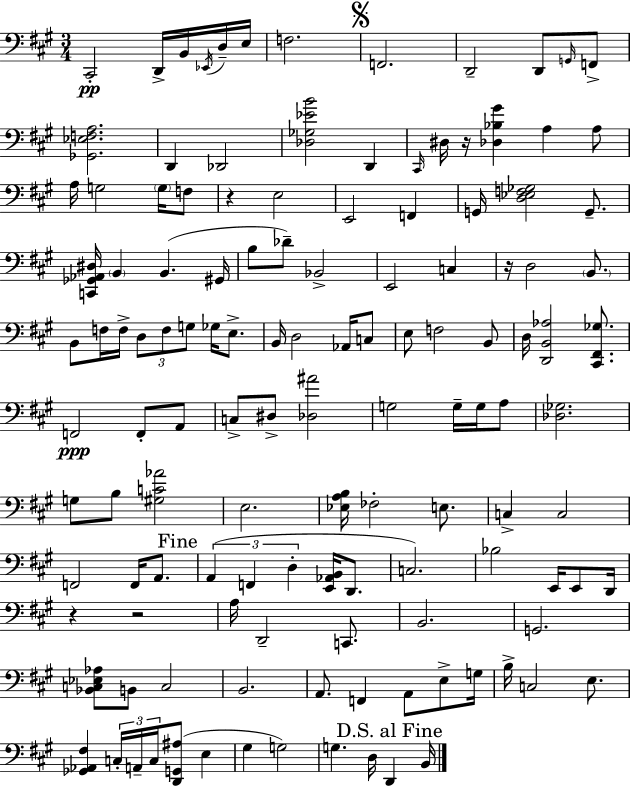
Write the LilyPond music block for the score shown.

{
  \clef bass
  \numericTimeSignature
  \time 3/4
  \key a \major
  cis,2-.\pp d,16-> b,16 \acciaccatura { ees,16 } d16-- e16 | f2. | \mark \markup { \musicglyph "scripts.segno" } f,2. | d,2-- d,8 \grace { g,16 } f,8-> | \break <ges, ees f a>2. | d,4 des,2 | <des ges ees' b'>2 d,4 | \grace { cis,16 } dis16 r16 <des bes gis'>4 a4 a8 | \break a16 g2 \parenthesize g16 f8 | r4 e2 | e,2 f,4 | g,16 <d ees f ges>2 g,8.-- | \break <c, ges, aes, dis>16 \parenthesize b,4 b,4.( gis,16 | b8 des'8--) bes,2-> | e,2 c4 | r16 d2 \parenthesize b,8. | \break b,8 f16 f16-> \tuplet 3/2 { d8 f8 g8 } ges16 e8.-> | b,16 d2 aes,16 c8 | e8 f2 b,8 | d16 <d, b, aes>2 <cis, fis, ges>8. | \break f,2\ppp f,8-. a,8 | c8-> dis8-> <des ais'>2 | g2 g16-- g16 a8 | <des ges>2. | \break g8 b8 <gis c' aes'>2 | e2. | <ees a b>16 fes2-. e8. | c4-> c2 | \break f,2 f,16 a,8. | \once \override Score.RehearsalMark.break-visibility = #begin-of-line-invisible \once \override Score.RehearsalMark.self-alignment-X = #RIGHT \mark "Fine" \tuplet 3/2 { a,4( f,4 d4-. } <e, aes, b,>16 d,8. | c2.) | bes2 e,16 e,8 d,16 | \break r4 r2 | a16 d,2-- c,8. | b,2. | g,2. | \break <bes, c ees aes>8 b,8 c2 | b,2. | a,8. f,4 a,8 e8-> g16 | b16-> c2 e8. | \break <ges, aes, fis>4 \tuplet 3/2 { c16-. a,16-- c16 } <d, g, ais>8( e4 | gis4 g2) | g4. d16 d,4 b,16 | \once \override Score.RehearsalMark.break-visibility = #begin-of-line-invisible \once \override Score.RehearsalMark.self-alignment-X = #RIGHT \mark "D.S. al Fine" \bar "|."
}